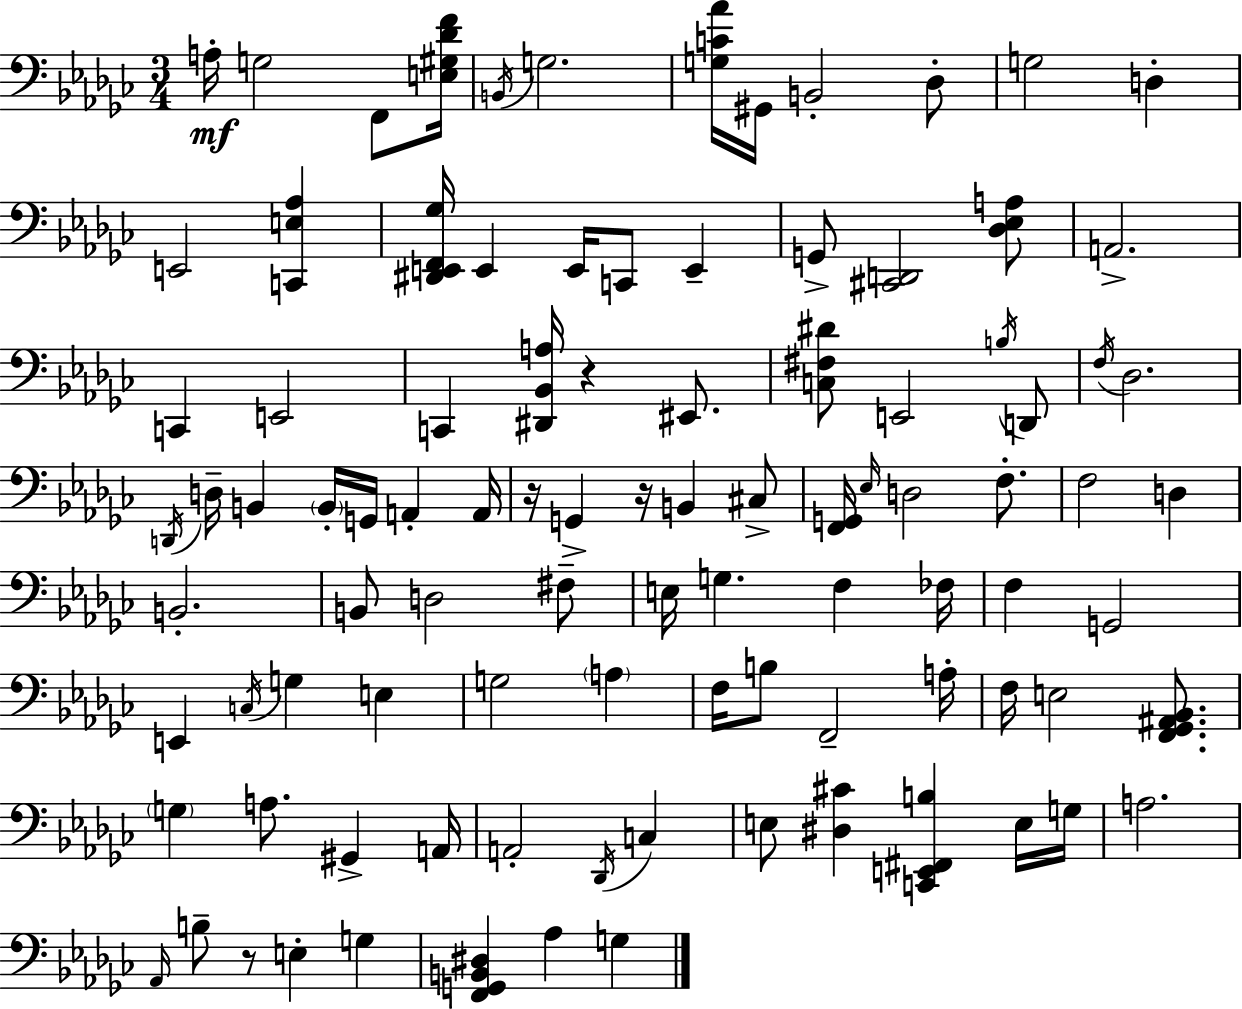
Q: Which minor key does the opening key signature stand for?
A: Eb minor